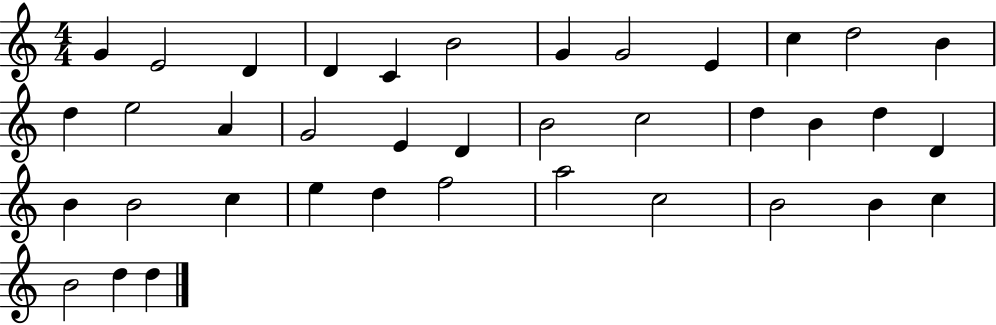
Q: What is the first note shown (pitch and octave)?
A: G4